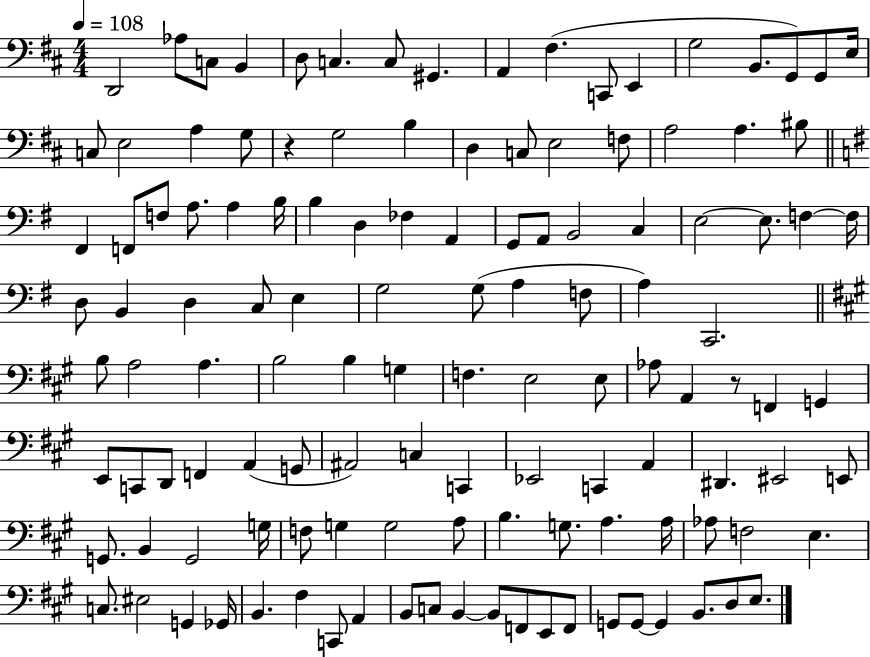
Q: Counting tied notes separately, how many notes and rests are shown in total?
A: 125